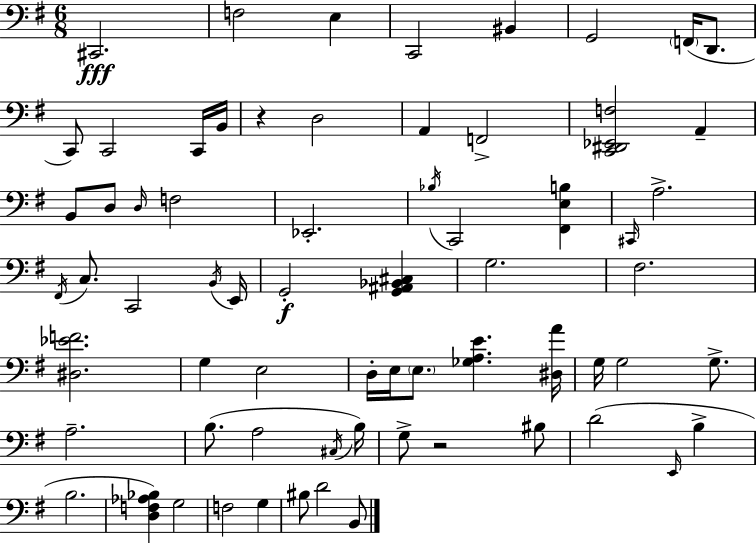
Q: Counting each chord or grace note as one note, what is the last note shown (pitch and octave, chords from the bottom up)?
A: B2